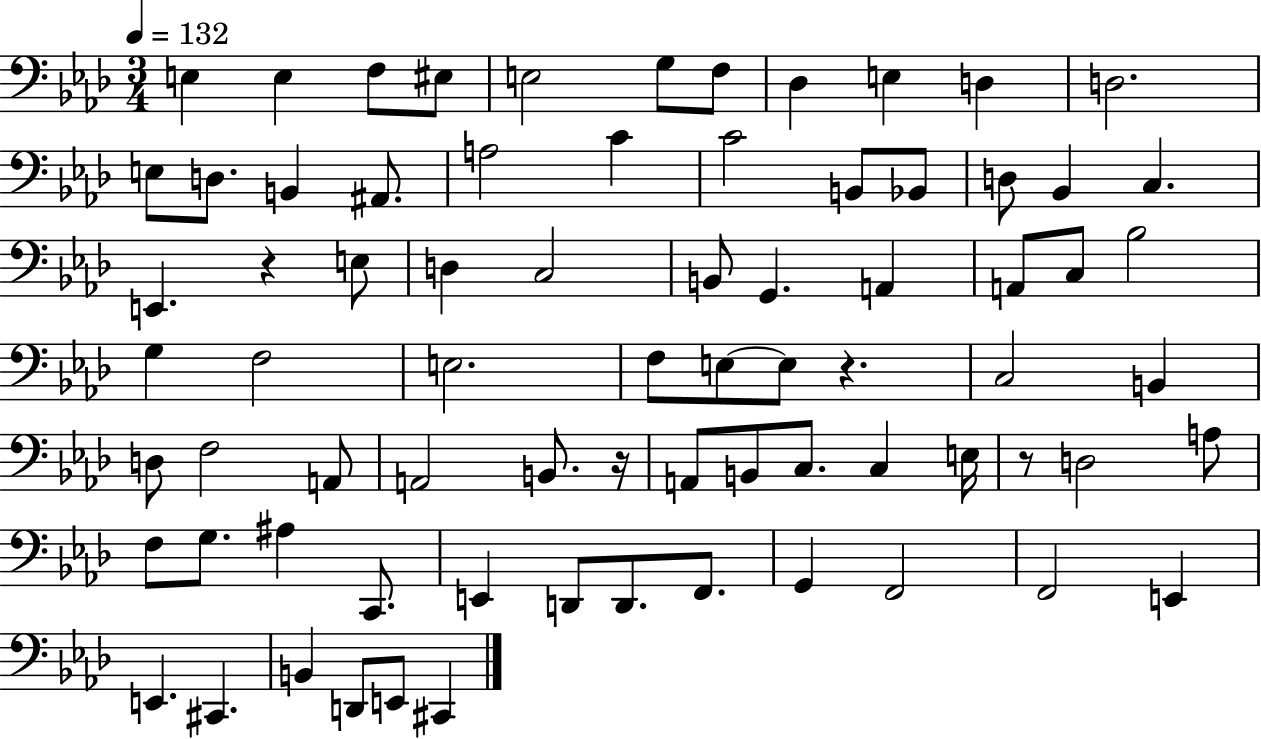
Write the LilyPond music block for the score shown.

{
  \clef bass
  \numericTimeSignature
  \time 3/4
  \key aes \major
  \tempo 4 = 132
  e4 e4 f8 eis8 | e2 g8 f8 | des4 e4 d4 | d2. | \break e8 d8. b,4 ais,8. | a2 c'4 | c'2 b,8 bes,8 | d8 bes,4 c4. | \break e,4. r4 e8 | d4 c2 | b,8 g,4. a,4 | a,8 c8 bes2 | \break g4 f2 | e2. | f8 e8~ e8 r4. | c2 b,4 | \break d8 f2 a,8 | a,2 b,8. r16 | a,8 b,8 c8. c4 e16 | r8 d2 a8 | \break f8 g8. ais4 c,8. | e,4 d,8 d,8. f,8. | g,4 f,2 | f,2 e,4 | \break e,4. cis,4. | b,4 d,8 e,8 cis,4 | \bar "|."
}